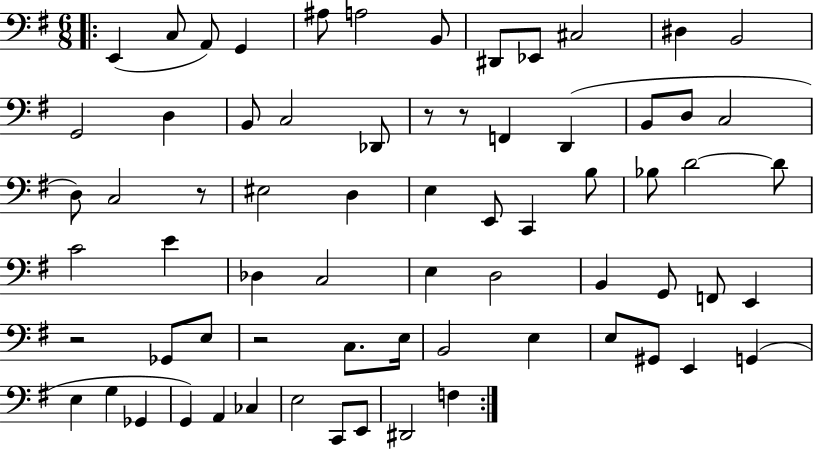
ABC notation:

X:1
T:
M:6/8
L:1/8
K:G clef=bass
|: (E,,2 C, A,,) G,,2 | ^A, =A,4 B,, | ^D,, _E,, ^C,4 | ^D,2 B,,4 |
G,,4 D,2 | B,, C,4 _D,, | z z =F,,2 (D,,2 | B,, D, C,4 |
D,) C,4 z | ^E,4 D,2 | E,2 E,, C,,2 B, | _B, D4- D |
C4 E2 | _D,2 C,4 | E,2 D,4 | B,,2 G,, =F,, E,,2 |
z4 _G,, E, | z4 C,3/2 E,/2 | B,,4 E,2 | E, ^G,, E,,2 (=G,,2 |
E,2 G,2 _G,,2 | G,,2) A,,2 _C,2 | E,4 C,, E,, | ^D,,4 =F,2 :|